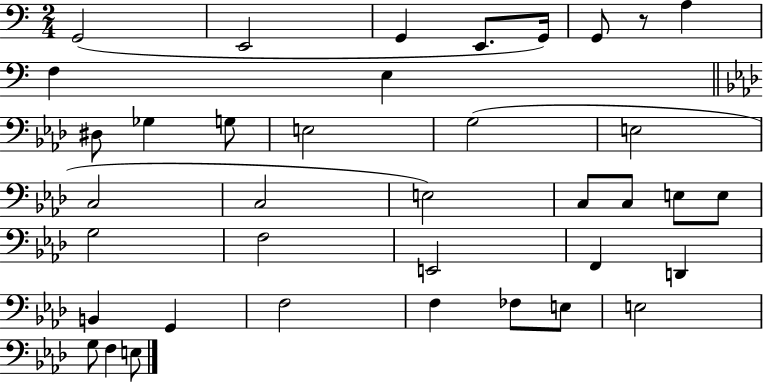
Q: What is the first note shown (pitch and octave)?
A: G2